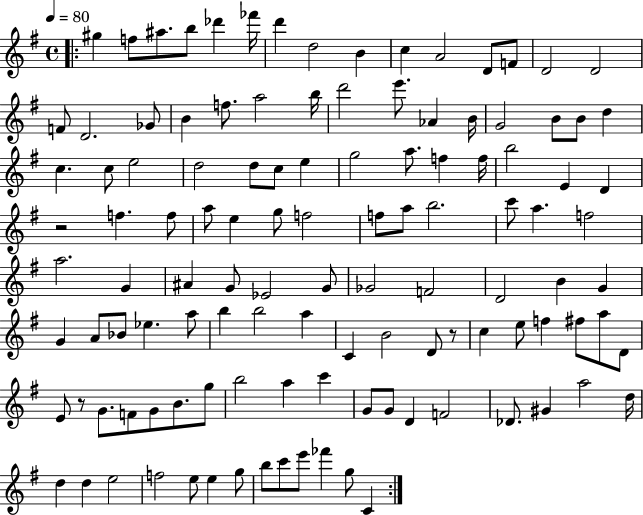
G#5/q F5/e A#5/e. B5/e Db6/q Fb6/s D6/q D5/h B4/q C5/q A4/h D4/e F4/e D4/h D4/h F4/e D4/h. Gb4/e B4/q F5/e. A5/h B5/s D6/h E6/e. Ab4/q B4/s G4/h B4/e B4/e D5/q C5/q. C5/e E5/h D5/h D5/e C5/e E5/q G5/h A5/e. F5/q F5/s B5/h E4/q D4/q R/h F5/q. F5/e A5/e E5/q G5/e F5/h F5/e A5/e B5/h. C6/e A5/q. F5/h A5/h. G4/q A#4/q G4/e Eb4/h G4/e Gb4/h F4/h D4/h B4/q G4/q G4/q A4/e Bb4/e Eb5/q. A5/e B5/q B5/h A5/q C4/q B4/h D4/e R/e C5/q E5/e F5/q F#5/e A5/e D4/e E4/e R/e G4/e. F4/e G4/e B4/e. G5/e B5/h A5/q C6/q G4/e G4/e D4/q F4/h Db4/e. G#4/q A5/h D5/s D5/q D5/q E5/h F5/h E5/e E5/q G5/e B5/e C6/e E6/e Fb6/q G5/e C4/q